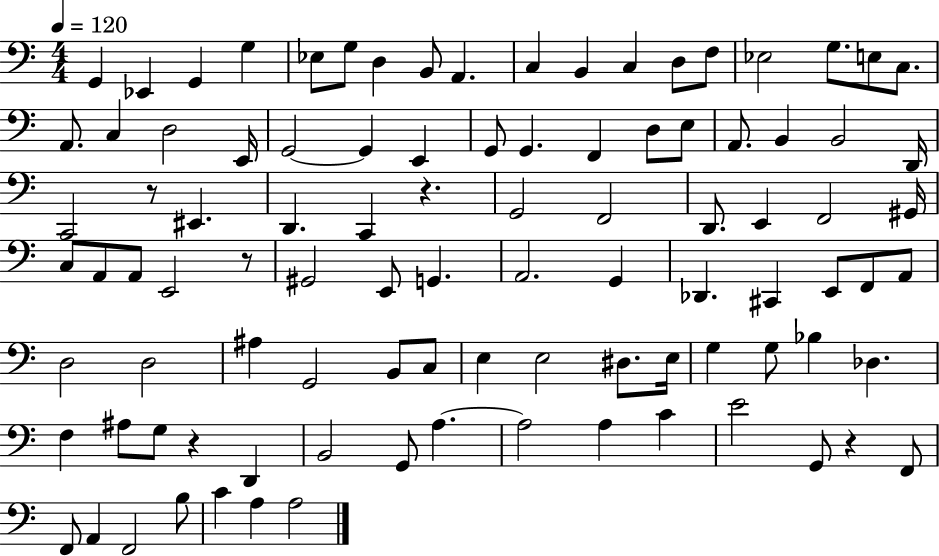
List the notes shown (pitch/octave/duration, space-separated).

G2/q Eb2/q G2/q G3/q Eb3/e G3/e D3/q B2/e A2/q. C3/q B2/q C3/q D3/e F3/e Eb3/h G3/e. E3/e C3/e. A2/e. C3/q D3/h E2/s G2/h G2/q E2/q G2/e G2/q. F2/q D3/e E3/e A2/e. B2/q B2/h D2/s C2/h R/e E#2/q. D2/q. C2/q R/q. G2/h F2/h D2/e. E2/q F2/h G#2/s C3/e A2/e A2/e E2/h R/e G#2/h E2/e G2/q. A2/h. G2/q Db2/q. C#2/q E2/e F2/e A2/e D3/h D3/h A#3/q G2/h B2/e C3/e E3/q E3/h D#3/e. E3/s G3/q G3/e Bb3/q Db3/q. F3/q A#3/e G3/e R/q D2/q B2/h G2/e A3/q. A3/h A3/q C4/q E4/h G2/e R/q F2/e F2/e A2/q F2/h B3/e C4/q A3/q A3/h